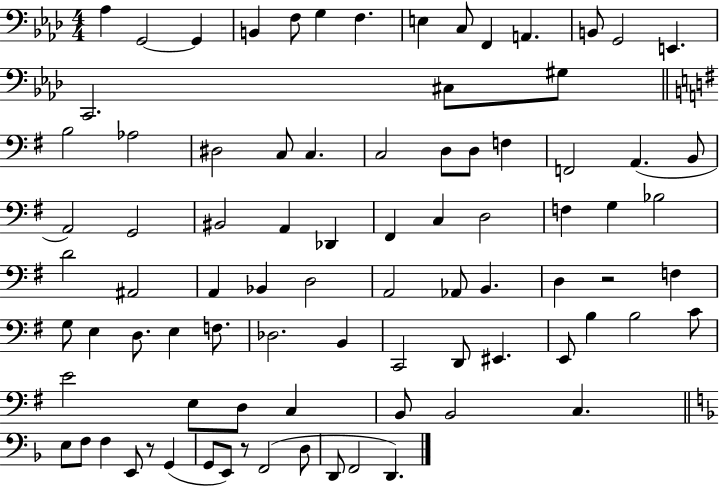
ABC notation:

X:1
T:
M:4/4
L:1/8
K:Ab clef=bass
A,2 G,,4- G,,2 | =B,,2 F, G,2 F,3 | =E,2 C, F,,2 =A,,3 | =B,, G,,4 =E,,3 |
C,,6 ^C, ^G, ||
K:G clef=bass
B,4 _A,4 | ^D,4 C, C,3 | C,4 D, D, =F,2 | =F,,4 (A,,3 B,, |
A,,4) G,,4 | ^B,,4 A,,2 _D,,2 | F,,2 C,2 D,4 | =F,2 G,2 _B,4 |
D4 ^A,,4 | A,,2 _B,,2 D,4 | A,,4 _A,, B,,3 | D,2 z4 =F,2 |
G, E,2 D,3/2 E,2 =F,3/2 | _D,6 B,,2 | C,,4 D,, ^E,,3 | E,, B,2 B,4 C |
E4 E, D, C,2 | B,, B,,4 C,3 ||
K:Dm clef=bass
E, F, F,2 E,, z (G,,2 | G,, E,,) z (F,,4 D, | D,, F,,4 D,,3) |]